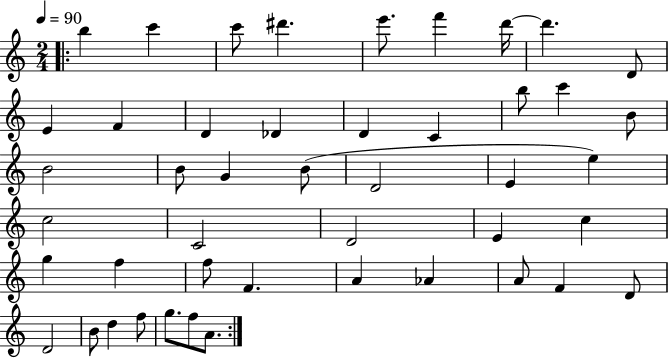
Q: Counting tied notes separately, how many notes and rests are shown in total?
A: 46